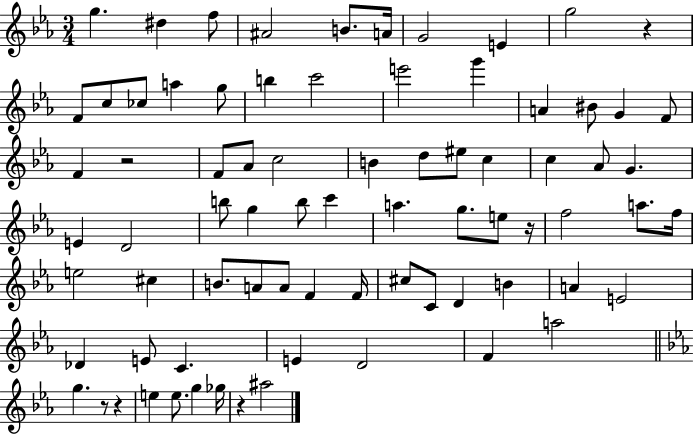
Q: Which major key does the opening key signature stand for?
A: Eb major